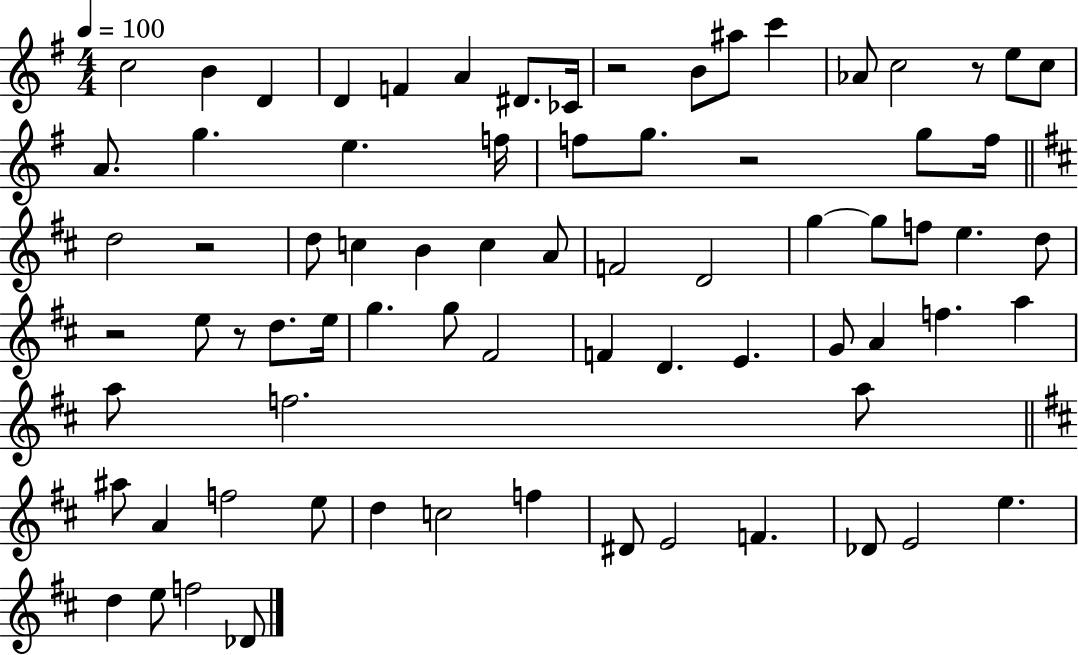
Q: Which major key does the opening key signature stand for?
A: G major